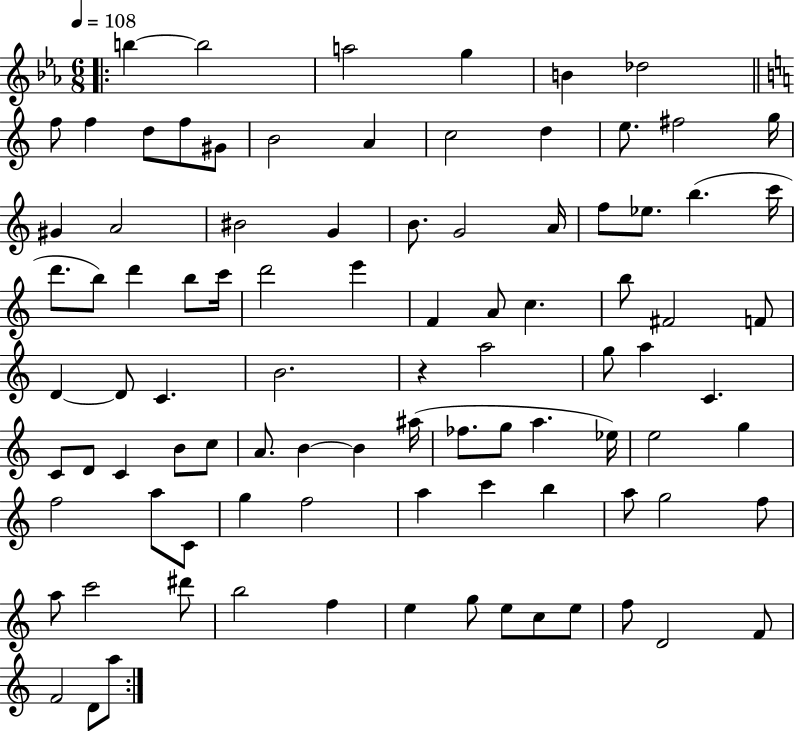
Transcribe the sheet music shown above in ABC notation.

X:1
T:
M:6/8
L:1/8
Q:1/4=108
K:Eb
|: =b2- =b4 | =a4 g2 | =B2 _d4 ||
K:C
f f2 d f ^G | B4 A2 | c4 d2 | e3/2 ^f4 g/2 |
^G2 A4 | ^B4 G2 | B3/2 G4 A/2 | f _e3/2 (b3 c'/2 |
d'3/2 b) d'2 b c'/2 | d'4 e'2 | F2 A c3 | b ^F4 =F |
D2- D C3 | B6 | z2 a4 | g a2 C3 |
C D C2 B c | A3/2 B2- B2 (^a/2 | _f3/2 g a3 _e/2) | e4 g2 |
f4 a C | g2 f4 | a2 c'2 b2 | a g4 f |
a c'4 ^d' | b4 f2 | e2 g e c e | f D4 F |
F4 D a :|